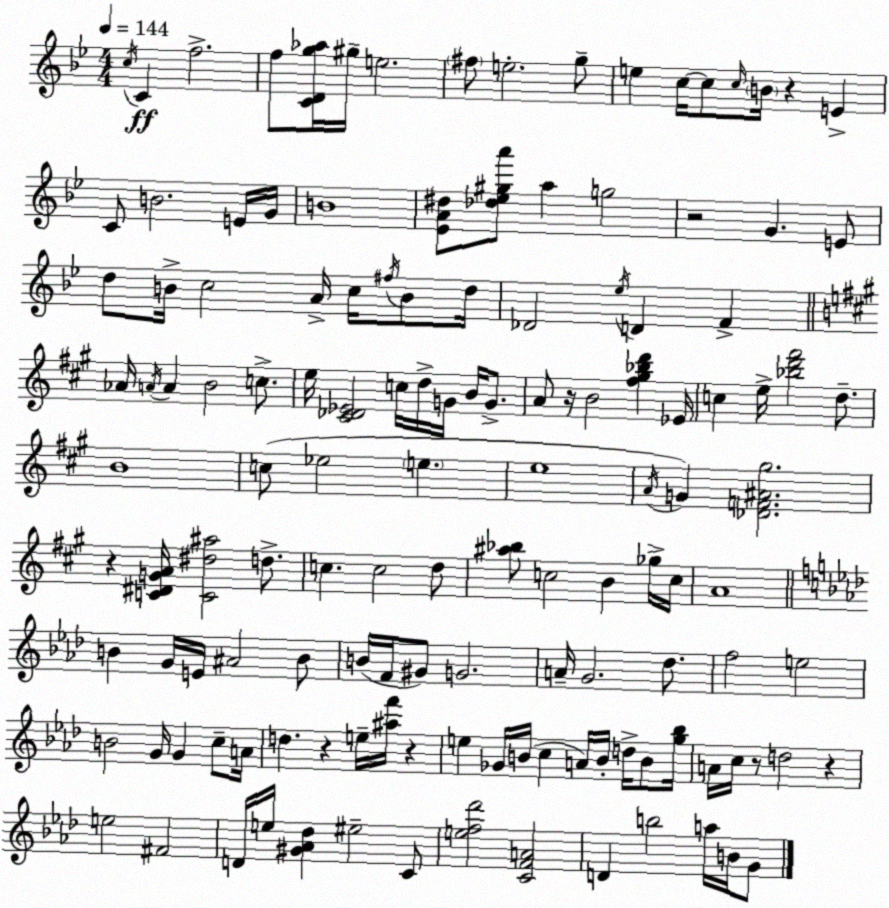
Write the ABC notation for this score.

X:1
T:
M:4/4
L:1/8
Q:1/4=144
K:Bb
{/c/2} !ff!C2 !accent!f6 | f [CDg_a]/2 !tenuto!^g/2 =e6 | ^f .=e6 !tenuto!g | =e2 c/2- c {c/2} =B/2 z2 !accent!=E2 |
C =B6 =E/2 G/2 | =B8 | [EA^d] [_de^ga'] a2 =g4 | z4 G3 =E |
d !accent!=B/2 c4 !accent!A/2 c/2 {/^f/2} =B d/2 | _D4 {/e/2} =D2 !accent!F2 ||
K:A
_A/2 {/=A/2} =A2 B4 !accent!=c3/2 | e/2 [C_D_E]4 =c/2 !accent!=d/2 =G/2 B/2 !accent!=G3/2 | A z/2 B4 [fg_bd']2 _E/2 | =c2 !accent!e/2 [_bd'f']4 !tenuto!d3/2 |
B8 | (=c _e4 =e3 | e8 | {/A/2} =G2) [_D=F^A^g]6 |
z2 [=C^D=GA]/2 [=C^d^a]4 !accent!=d3/2 | =c3 =c4 d | [^a_b] =c4 =B2 !accent!_g/2 =c/2 | A8 ||
K:Ab
=B2 G/2 =E/2 ^A4 =B | (=B/2 F/2 ^G) =G6 | !tenuto!=A/2 G6 d3/2 | f4 =e4 |
=B4 G/2 G2 !tenuto!c =A/2 | =d3 z2 !tenuto!=e/2 [^af']/2 z2 | =e2 _G/2 (=B/2 c2 =A/2) .=B/2 !accent!=d/2 =B [=g_b]/2 | =A/2 c/2 z =d4 z2 |
=e4 ^F4 | =D/2 =e/2 [^GA_d]2 !tenuto!^e4 C | [=efd']4 [CF=A]4 | =D2 =b4 =a/2 =B/2 G |]